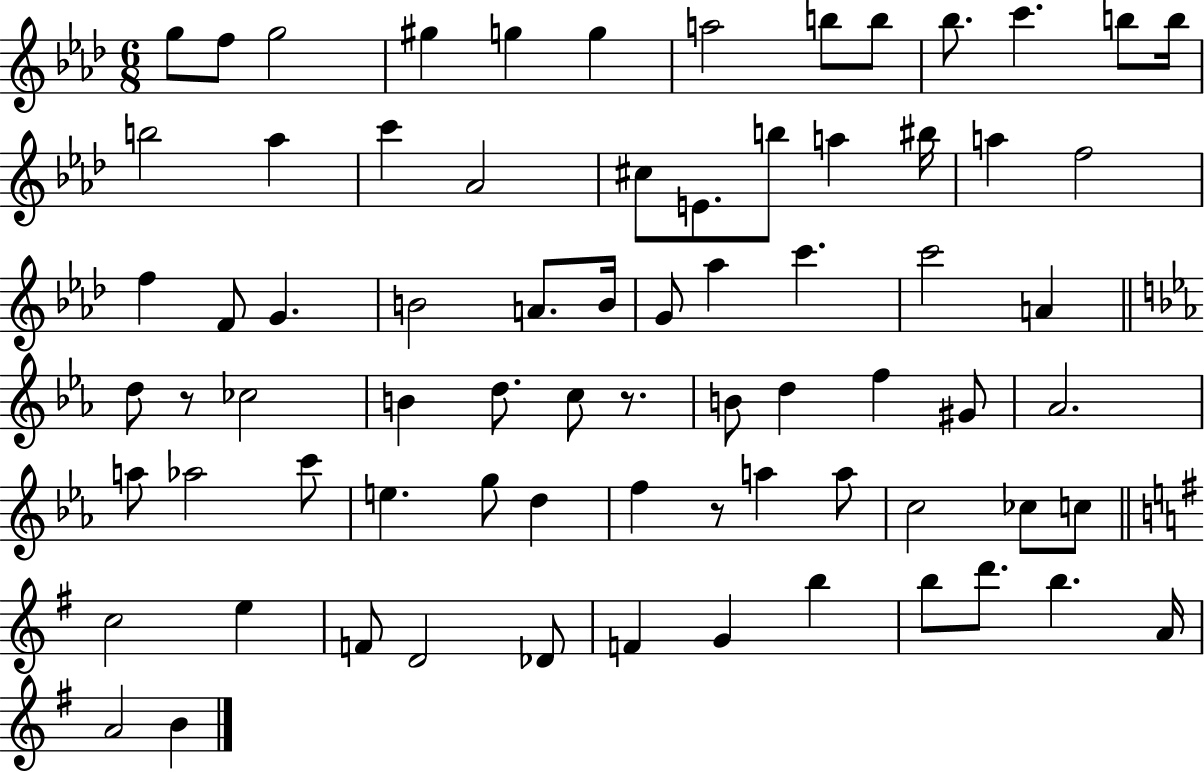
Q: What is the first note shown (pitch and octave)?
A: G5